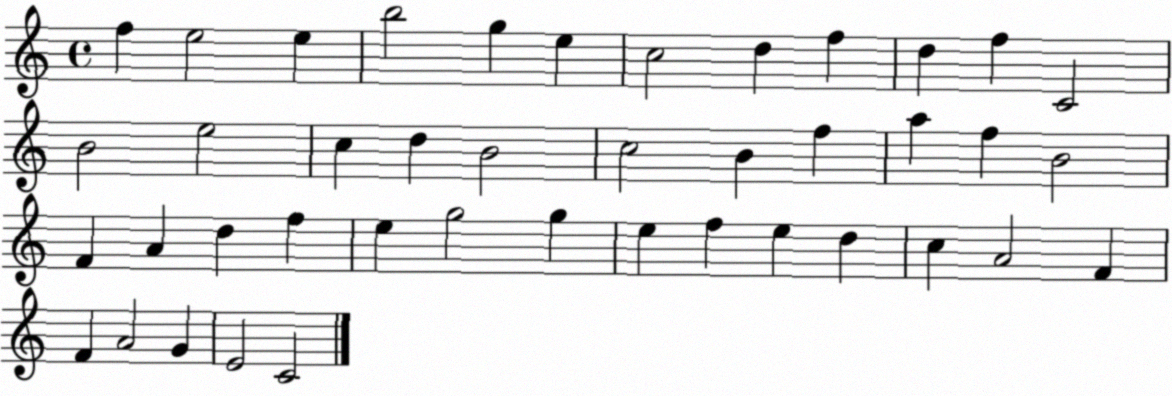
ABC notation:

X:1
T:
M:C
L:1/8
K:C
f2 e4 e2 | b4 g2 e2 | c4 d2 f2 | d2 f2 C4 |
B4 e4 | c2 d2 B4 | c4 B2 f2 | a2 f2 B4 |
F2 A2 d2 f2 | e2 g4 g2 | e2 f2 e2 d2 | c2 A4 F2 |
F2 A4 G2 | E4 C4 |]